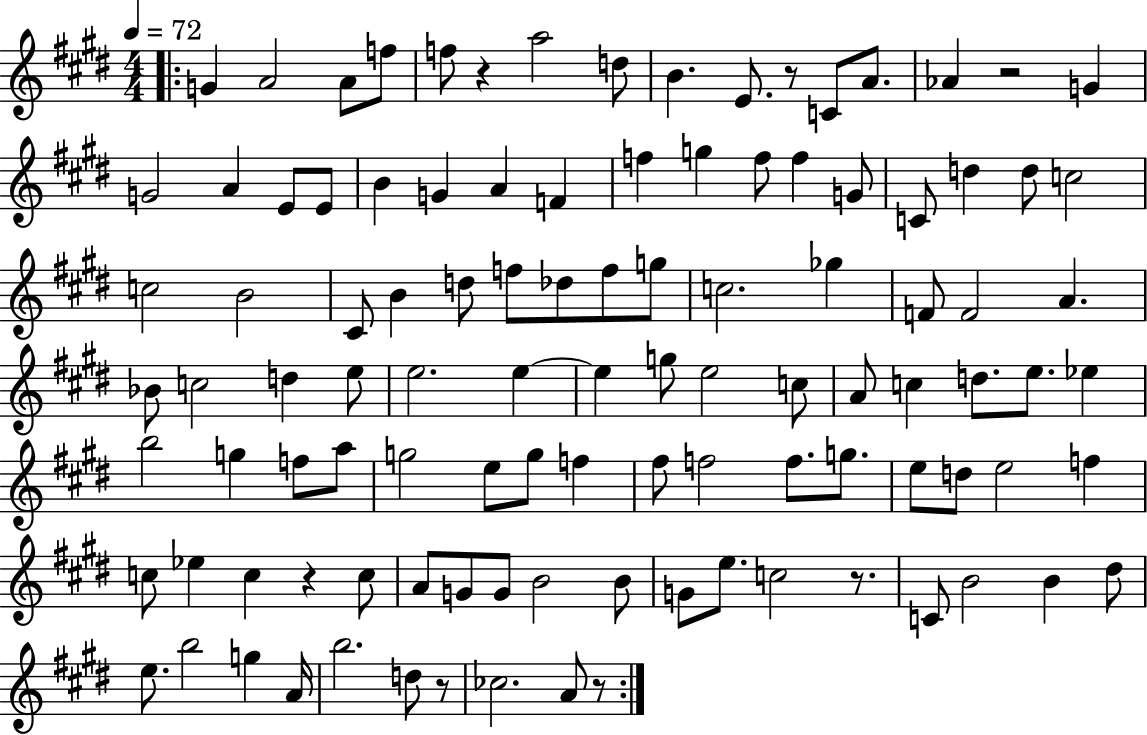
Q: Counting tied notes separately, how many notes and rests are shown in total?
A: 106